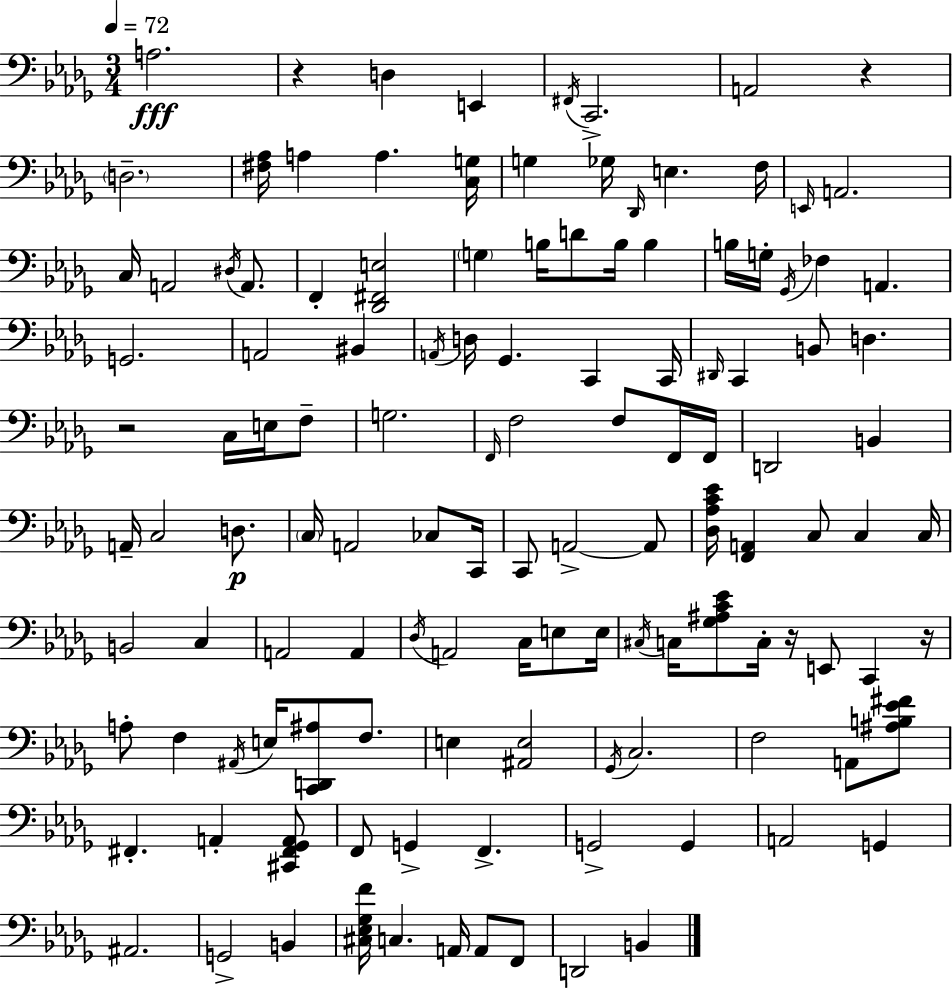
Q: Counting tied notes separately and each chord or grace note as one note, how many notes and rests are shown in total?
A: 125